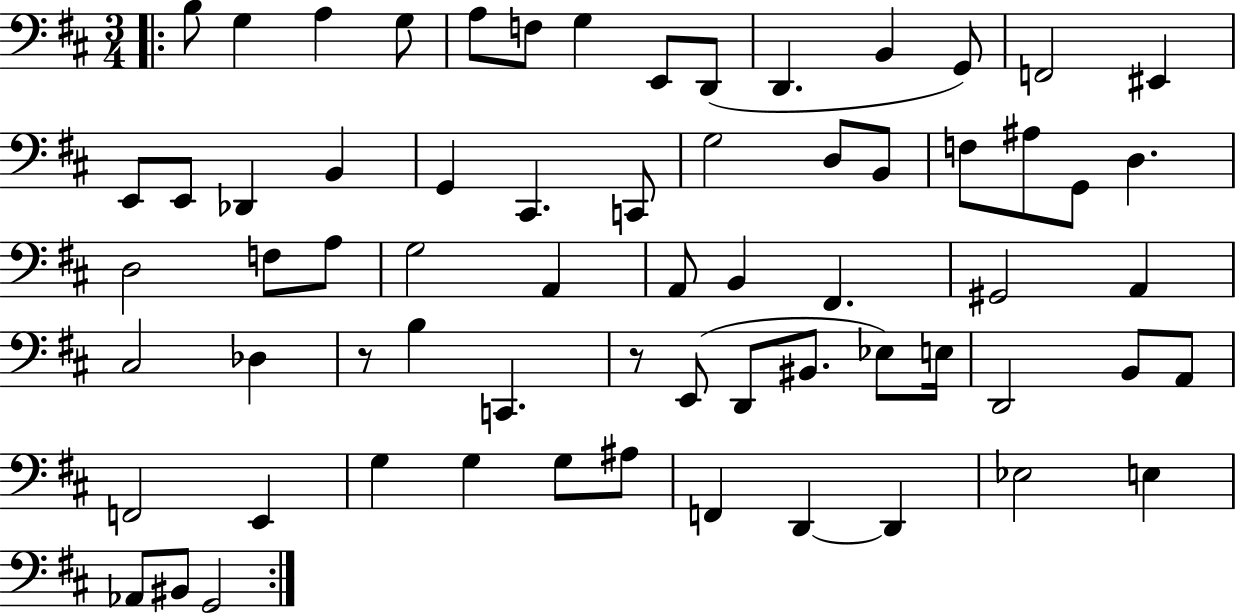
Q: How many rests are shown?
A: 2